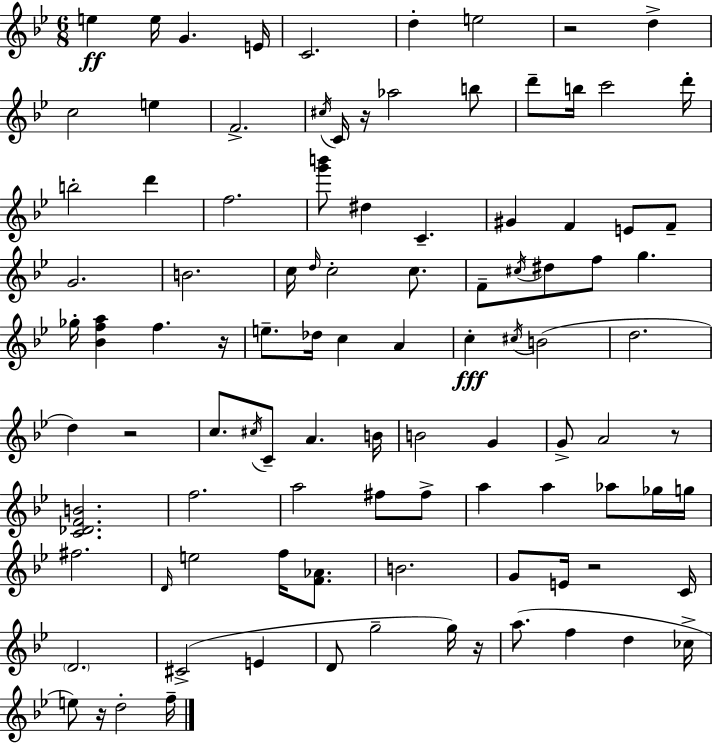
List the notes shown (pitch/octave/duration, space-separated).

E5/q E5/s G4/q. E4/s C4/h. D5/q E5/h R/h D5/q C5/h E5/q F4/h. {C#5/s} C4/s R/s Ab5/h B5/e D6/e B5/s C6/h D6/s B5/h D6/q F5/h. [G6,B6]/e D#5/q C4/q. G#4/q F4/q E4/e F4/e G4/h. B4/h. C5/s {D5/s} C5/h C5/e. F4/e {C#5/s} D#5/e F5/e G5/q. Gb5/s [Bb4,F5,A5]/q F5/q. R/s E5/e. Db5/s C5/q A4/q C5/q {C#5/s} B4/h D5/h. D5/q R/h C5/e. {C#5/s} C4/e A4/q. B4/s B4/h G4/q G4/e A4/h R/e [C4,Db4,F4,B4]/h. F5/h. A5/h F#5/e F#5/e A5/q A5/q Ab5/e Gb5/s G5/s F#5/h. {D4/s} E5/h F5/s [F4,Ab4]/e. B4/h. G4/e E4/s R/h C4/s D4/h. C#4/h E4/q D4/e G5/h G5/s R/s A5/e. F5/q D5/q Cb5/s E5/e R/s D5/h F5/s